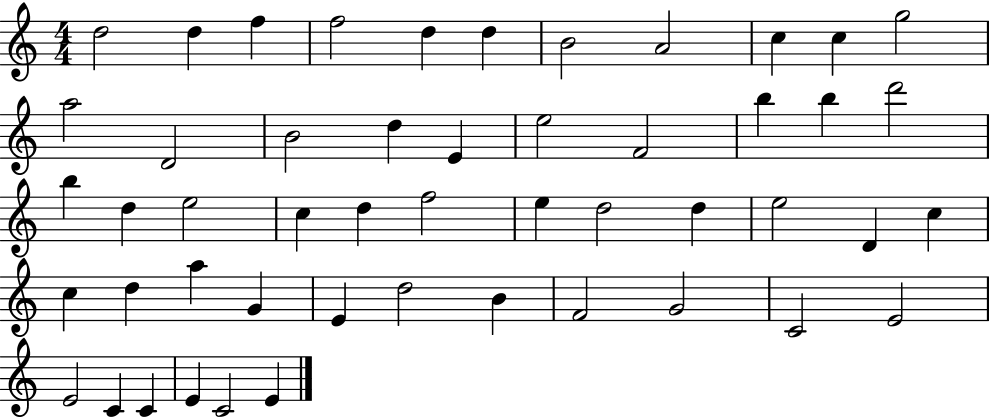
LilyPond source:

{
  \clef treble
  \numericTimeSignature
  \time 4/4
  \key c \major
  d''2 d''4 f''4 | f''2 d''4 d''4 | b'2 a'2 | c''4 c''4 g''2 | \break a''2 d'2 | b'2 d''4 e'4 | e''2 f'2 | b''4 b''4 d'''2 | \break b''4 d''4 e''2 | c''4 d''4 f''2 | e''4 d''2 d''4 | e''2 d'4 c''4 | \break c''4 d''4 a''4 g'4 | e'4 d''2 b'4 | f'2 g'2 | c'2 e'2 | \break e'2 c'4 c'4 | e'4 c'2 e'4 | \bar "|."
}